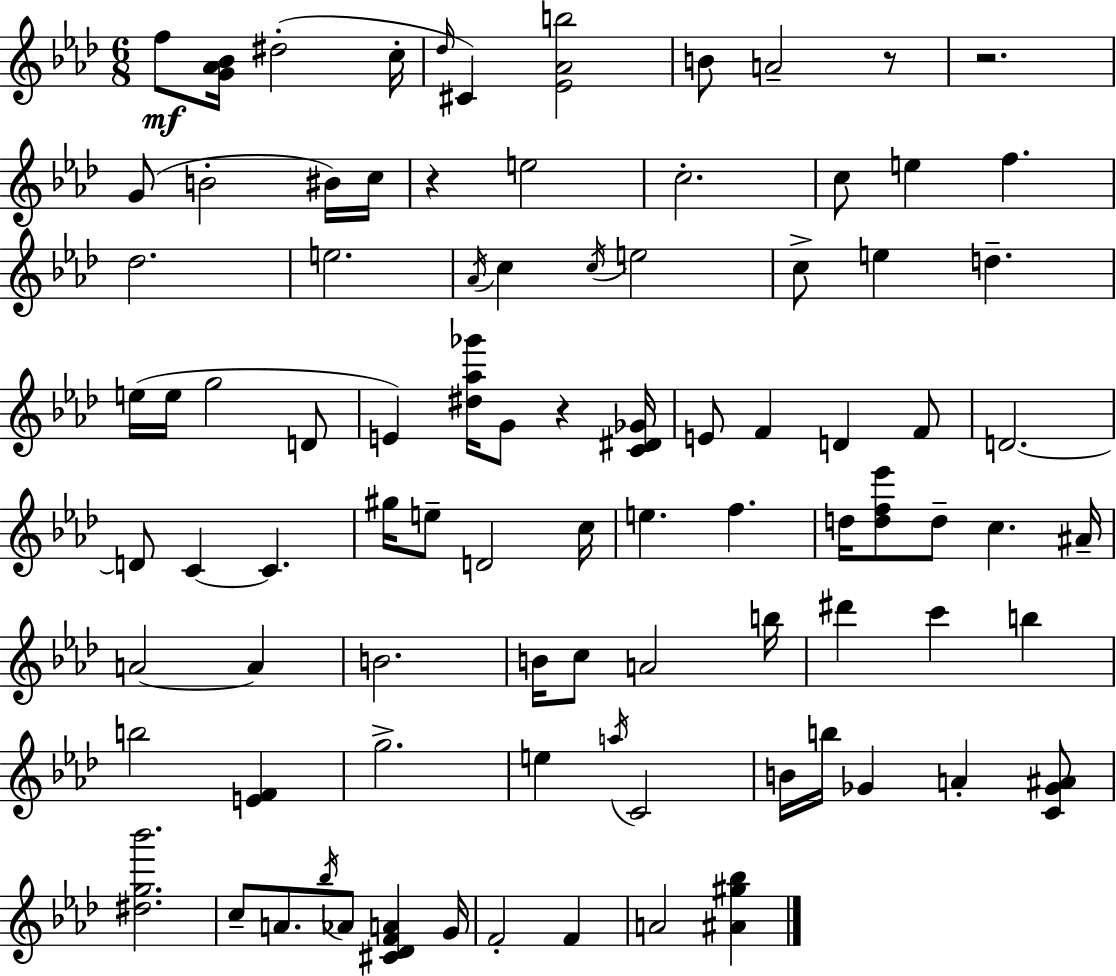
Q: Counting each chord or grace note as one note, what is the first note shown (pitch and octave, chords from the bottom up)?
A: F5